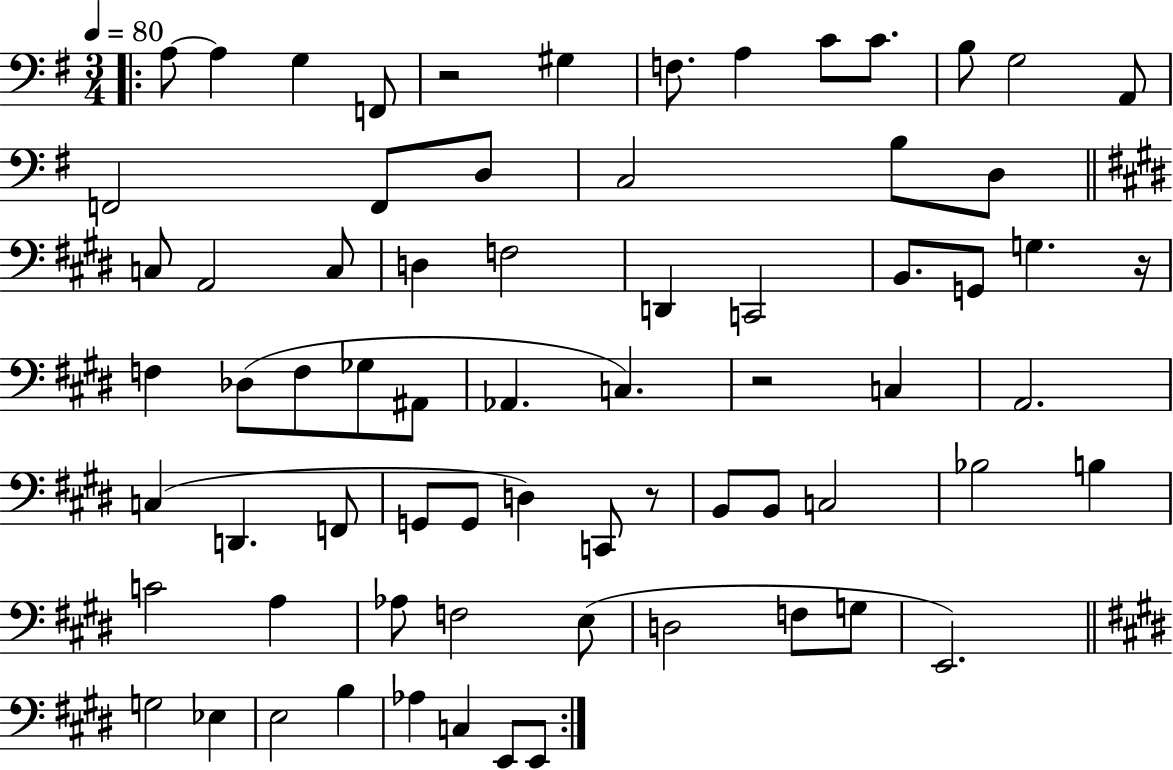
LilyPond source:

{
  \clef bass
  \numericTimeSignature
  \time 3/4
  \key g \major
  \tempo 4 = 80
  \repeat volta 2 { \bar ".|:" a8~ a4 g4 f,8 | r2 gis4 | f8. a4 c'8 c'8. | b8 g2 a,8 | \break f,2 f,8 d8 | c2 b8 d8 | \bar "||" \break \key e \major c8 a,2 c8 | d4 f2 | d,4 c,2 | b,8. g,8 g4. r16 | \break f4 des8( f8 ges8 ais,8 | aes,4. c4.) | r2 c4 | a,2. | \break c4( d,4. f,8 | g,8 g,8 d4) c,8 r8 | b,8 b,8 c2 | bes2 b4 | \break c'2 a4 | aes8 f2 e8( | d2 f8 g8 | e,2.) | \break \bar "||" \break \key e \major g2 ees4 | e2 b4 | aes4 c4 e,8 e,8 | }
}